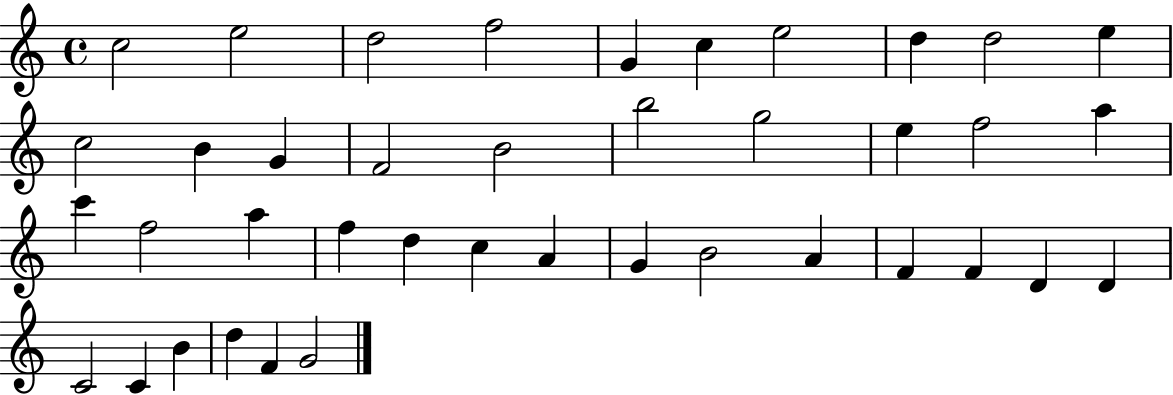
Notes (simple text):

C5/h E5/h D5/h F5/h G4/q C5/q E5/h D5/q D5/h E5/q C5/h B4/q G4/q F4/h B4/h B5/h G5/h E5/q F5/h A5/q C6/q F5/h A5/q F5/q D5/q C5/q A4/q G4/q B4/h A4/q F4/q F4/q D4/q D4/q C4/h C4/q B4/q D5/q F4/q G4/h